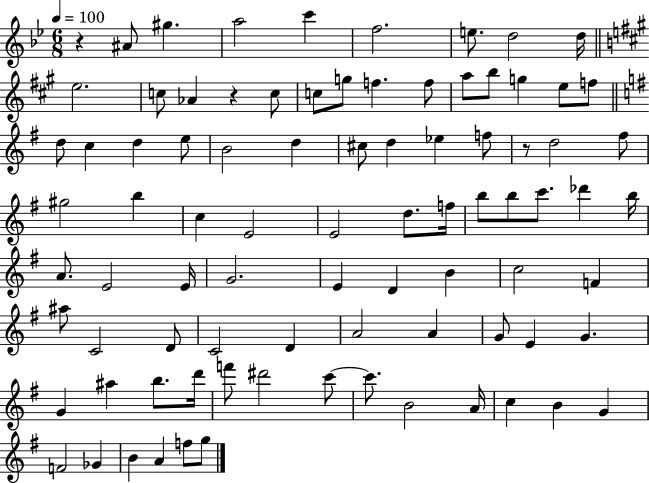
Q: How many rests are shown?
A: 3